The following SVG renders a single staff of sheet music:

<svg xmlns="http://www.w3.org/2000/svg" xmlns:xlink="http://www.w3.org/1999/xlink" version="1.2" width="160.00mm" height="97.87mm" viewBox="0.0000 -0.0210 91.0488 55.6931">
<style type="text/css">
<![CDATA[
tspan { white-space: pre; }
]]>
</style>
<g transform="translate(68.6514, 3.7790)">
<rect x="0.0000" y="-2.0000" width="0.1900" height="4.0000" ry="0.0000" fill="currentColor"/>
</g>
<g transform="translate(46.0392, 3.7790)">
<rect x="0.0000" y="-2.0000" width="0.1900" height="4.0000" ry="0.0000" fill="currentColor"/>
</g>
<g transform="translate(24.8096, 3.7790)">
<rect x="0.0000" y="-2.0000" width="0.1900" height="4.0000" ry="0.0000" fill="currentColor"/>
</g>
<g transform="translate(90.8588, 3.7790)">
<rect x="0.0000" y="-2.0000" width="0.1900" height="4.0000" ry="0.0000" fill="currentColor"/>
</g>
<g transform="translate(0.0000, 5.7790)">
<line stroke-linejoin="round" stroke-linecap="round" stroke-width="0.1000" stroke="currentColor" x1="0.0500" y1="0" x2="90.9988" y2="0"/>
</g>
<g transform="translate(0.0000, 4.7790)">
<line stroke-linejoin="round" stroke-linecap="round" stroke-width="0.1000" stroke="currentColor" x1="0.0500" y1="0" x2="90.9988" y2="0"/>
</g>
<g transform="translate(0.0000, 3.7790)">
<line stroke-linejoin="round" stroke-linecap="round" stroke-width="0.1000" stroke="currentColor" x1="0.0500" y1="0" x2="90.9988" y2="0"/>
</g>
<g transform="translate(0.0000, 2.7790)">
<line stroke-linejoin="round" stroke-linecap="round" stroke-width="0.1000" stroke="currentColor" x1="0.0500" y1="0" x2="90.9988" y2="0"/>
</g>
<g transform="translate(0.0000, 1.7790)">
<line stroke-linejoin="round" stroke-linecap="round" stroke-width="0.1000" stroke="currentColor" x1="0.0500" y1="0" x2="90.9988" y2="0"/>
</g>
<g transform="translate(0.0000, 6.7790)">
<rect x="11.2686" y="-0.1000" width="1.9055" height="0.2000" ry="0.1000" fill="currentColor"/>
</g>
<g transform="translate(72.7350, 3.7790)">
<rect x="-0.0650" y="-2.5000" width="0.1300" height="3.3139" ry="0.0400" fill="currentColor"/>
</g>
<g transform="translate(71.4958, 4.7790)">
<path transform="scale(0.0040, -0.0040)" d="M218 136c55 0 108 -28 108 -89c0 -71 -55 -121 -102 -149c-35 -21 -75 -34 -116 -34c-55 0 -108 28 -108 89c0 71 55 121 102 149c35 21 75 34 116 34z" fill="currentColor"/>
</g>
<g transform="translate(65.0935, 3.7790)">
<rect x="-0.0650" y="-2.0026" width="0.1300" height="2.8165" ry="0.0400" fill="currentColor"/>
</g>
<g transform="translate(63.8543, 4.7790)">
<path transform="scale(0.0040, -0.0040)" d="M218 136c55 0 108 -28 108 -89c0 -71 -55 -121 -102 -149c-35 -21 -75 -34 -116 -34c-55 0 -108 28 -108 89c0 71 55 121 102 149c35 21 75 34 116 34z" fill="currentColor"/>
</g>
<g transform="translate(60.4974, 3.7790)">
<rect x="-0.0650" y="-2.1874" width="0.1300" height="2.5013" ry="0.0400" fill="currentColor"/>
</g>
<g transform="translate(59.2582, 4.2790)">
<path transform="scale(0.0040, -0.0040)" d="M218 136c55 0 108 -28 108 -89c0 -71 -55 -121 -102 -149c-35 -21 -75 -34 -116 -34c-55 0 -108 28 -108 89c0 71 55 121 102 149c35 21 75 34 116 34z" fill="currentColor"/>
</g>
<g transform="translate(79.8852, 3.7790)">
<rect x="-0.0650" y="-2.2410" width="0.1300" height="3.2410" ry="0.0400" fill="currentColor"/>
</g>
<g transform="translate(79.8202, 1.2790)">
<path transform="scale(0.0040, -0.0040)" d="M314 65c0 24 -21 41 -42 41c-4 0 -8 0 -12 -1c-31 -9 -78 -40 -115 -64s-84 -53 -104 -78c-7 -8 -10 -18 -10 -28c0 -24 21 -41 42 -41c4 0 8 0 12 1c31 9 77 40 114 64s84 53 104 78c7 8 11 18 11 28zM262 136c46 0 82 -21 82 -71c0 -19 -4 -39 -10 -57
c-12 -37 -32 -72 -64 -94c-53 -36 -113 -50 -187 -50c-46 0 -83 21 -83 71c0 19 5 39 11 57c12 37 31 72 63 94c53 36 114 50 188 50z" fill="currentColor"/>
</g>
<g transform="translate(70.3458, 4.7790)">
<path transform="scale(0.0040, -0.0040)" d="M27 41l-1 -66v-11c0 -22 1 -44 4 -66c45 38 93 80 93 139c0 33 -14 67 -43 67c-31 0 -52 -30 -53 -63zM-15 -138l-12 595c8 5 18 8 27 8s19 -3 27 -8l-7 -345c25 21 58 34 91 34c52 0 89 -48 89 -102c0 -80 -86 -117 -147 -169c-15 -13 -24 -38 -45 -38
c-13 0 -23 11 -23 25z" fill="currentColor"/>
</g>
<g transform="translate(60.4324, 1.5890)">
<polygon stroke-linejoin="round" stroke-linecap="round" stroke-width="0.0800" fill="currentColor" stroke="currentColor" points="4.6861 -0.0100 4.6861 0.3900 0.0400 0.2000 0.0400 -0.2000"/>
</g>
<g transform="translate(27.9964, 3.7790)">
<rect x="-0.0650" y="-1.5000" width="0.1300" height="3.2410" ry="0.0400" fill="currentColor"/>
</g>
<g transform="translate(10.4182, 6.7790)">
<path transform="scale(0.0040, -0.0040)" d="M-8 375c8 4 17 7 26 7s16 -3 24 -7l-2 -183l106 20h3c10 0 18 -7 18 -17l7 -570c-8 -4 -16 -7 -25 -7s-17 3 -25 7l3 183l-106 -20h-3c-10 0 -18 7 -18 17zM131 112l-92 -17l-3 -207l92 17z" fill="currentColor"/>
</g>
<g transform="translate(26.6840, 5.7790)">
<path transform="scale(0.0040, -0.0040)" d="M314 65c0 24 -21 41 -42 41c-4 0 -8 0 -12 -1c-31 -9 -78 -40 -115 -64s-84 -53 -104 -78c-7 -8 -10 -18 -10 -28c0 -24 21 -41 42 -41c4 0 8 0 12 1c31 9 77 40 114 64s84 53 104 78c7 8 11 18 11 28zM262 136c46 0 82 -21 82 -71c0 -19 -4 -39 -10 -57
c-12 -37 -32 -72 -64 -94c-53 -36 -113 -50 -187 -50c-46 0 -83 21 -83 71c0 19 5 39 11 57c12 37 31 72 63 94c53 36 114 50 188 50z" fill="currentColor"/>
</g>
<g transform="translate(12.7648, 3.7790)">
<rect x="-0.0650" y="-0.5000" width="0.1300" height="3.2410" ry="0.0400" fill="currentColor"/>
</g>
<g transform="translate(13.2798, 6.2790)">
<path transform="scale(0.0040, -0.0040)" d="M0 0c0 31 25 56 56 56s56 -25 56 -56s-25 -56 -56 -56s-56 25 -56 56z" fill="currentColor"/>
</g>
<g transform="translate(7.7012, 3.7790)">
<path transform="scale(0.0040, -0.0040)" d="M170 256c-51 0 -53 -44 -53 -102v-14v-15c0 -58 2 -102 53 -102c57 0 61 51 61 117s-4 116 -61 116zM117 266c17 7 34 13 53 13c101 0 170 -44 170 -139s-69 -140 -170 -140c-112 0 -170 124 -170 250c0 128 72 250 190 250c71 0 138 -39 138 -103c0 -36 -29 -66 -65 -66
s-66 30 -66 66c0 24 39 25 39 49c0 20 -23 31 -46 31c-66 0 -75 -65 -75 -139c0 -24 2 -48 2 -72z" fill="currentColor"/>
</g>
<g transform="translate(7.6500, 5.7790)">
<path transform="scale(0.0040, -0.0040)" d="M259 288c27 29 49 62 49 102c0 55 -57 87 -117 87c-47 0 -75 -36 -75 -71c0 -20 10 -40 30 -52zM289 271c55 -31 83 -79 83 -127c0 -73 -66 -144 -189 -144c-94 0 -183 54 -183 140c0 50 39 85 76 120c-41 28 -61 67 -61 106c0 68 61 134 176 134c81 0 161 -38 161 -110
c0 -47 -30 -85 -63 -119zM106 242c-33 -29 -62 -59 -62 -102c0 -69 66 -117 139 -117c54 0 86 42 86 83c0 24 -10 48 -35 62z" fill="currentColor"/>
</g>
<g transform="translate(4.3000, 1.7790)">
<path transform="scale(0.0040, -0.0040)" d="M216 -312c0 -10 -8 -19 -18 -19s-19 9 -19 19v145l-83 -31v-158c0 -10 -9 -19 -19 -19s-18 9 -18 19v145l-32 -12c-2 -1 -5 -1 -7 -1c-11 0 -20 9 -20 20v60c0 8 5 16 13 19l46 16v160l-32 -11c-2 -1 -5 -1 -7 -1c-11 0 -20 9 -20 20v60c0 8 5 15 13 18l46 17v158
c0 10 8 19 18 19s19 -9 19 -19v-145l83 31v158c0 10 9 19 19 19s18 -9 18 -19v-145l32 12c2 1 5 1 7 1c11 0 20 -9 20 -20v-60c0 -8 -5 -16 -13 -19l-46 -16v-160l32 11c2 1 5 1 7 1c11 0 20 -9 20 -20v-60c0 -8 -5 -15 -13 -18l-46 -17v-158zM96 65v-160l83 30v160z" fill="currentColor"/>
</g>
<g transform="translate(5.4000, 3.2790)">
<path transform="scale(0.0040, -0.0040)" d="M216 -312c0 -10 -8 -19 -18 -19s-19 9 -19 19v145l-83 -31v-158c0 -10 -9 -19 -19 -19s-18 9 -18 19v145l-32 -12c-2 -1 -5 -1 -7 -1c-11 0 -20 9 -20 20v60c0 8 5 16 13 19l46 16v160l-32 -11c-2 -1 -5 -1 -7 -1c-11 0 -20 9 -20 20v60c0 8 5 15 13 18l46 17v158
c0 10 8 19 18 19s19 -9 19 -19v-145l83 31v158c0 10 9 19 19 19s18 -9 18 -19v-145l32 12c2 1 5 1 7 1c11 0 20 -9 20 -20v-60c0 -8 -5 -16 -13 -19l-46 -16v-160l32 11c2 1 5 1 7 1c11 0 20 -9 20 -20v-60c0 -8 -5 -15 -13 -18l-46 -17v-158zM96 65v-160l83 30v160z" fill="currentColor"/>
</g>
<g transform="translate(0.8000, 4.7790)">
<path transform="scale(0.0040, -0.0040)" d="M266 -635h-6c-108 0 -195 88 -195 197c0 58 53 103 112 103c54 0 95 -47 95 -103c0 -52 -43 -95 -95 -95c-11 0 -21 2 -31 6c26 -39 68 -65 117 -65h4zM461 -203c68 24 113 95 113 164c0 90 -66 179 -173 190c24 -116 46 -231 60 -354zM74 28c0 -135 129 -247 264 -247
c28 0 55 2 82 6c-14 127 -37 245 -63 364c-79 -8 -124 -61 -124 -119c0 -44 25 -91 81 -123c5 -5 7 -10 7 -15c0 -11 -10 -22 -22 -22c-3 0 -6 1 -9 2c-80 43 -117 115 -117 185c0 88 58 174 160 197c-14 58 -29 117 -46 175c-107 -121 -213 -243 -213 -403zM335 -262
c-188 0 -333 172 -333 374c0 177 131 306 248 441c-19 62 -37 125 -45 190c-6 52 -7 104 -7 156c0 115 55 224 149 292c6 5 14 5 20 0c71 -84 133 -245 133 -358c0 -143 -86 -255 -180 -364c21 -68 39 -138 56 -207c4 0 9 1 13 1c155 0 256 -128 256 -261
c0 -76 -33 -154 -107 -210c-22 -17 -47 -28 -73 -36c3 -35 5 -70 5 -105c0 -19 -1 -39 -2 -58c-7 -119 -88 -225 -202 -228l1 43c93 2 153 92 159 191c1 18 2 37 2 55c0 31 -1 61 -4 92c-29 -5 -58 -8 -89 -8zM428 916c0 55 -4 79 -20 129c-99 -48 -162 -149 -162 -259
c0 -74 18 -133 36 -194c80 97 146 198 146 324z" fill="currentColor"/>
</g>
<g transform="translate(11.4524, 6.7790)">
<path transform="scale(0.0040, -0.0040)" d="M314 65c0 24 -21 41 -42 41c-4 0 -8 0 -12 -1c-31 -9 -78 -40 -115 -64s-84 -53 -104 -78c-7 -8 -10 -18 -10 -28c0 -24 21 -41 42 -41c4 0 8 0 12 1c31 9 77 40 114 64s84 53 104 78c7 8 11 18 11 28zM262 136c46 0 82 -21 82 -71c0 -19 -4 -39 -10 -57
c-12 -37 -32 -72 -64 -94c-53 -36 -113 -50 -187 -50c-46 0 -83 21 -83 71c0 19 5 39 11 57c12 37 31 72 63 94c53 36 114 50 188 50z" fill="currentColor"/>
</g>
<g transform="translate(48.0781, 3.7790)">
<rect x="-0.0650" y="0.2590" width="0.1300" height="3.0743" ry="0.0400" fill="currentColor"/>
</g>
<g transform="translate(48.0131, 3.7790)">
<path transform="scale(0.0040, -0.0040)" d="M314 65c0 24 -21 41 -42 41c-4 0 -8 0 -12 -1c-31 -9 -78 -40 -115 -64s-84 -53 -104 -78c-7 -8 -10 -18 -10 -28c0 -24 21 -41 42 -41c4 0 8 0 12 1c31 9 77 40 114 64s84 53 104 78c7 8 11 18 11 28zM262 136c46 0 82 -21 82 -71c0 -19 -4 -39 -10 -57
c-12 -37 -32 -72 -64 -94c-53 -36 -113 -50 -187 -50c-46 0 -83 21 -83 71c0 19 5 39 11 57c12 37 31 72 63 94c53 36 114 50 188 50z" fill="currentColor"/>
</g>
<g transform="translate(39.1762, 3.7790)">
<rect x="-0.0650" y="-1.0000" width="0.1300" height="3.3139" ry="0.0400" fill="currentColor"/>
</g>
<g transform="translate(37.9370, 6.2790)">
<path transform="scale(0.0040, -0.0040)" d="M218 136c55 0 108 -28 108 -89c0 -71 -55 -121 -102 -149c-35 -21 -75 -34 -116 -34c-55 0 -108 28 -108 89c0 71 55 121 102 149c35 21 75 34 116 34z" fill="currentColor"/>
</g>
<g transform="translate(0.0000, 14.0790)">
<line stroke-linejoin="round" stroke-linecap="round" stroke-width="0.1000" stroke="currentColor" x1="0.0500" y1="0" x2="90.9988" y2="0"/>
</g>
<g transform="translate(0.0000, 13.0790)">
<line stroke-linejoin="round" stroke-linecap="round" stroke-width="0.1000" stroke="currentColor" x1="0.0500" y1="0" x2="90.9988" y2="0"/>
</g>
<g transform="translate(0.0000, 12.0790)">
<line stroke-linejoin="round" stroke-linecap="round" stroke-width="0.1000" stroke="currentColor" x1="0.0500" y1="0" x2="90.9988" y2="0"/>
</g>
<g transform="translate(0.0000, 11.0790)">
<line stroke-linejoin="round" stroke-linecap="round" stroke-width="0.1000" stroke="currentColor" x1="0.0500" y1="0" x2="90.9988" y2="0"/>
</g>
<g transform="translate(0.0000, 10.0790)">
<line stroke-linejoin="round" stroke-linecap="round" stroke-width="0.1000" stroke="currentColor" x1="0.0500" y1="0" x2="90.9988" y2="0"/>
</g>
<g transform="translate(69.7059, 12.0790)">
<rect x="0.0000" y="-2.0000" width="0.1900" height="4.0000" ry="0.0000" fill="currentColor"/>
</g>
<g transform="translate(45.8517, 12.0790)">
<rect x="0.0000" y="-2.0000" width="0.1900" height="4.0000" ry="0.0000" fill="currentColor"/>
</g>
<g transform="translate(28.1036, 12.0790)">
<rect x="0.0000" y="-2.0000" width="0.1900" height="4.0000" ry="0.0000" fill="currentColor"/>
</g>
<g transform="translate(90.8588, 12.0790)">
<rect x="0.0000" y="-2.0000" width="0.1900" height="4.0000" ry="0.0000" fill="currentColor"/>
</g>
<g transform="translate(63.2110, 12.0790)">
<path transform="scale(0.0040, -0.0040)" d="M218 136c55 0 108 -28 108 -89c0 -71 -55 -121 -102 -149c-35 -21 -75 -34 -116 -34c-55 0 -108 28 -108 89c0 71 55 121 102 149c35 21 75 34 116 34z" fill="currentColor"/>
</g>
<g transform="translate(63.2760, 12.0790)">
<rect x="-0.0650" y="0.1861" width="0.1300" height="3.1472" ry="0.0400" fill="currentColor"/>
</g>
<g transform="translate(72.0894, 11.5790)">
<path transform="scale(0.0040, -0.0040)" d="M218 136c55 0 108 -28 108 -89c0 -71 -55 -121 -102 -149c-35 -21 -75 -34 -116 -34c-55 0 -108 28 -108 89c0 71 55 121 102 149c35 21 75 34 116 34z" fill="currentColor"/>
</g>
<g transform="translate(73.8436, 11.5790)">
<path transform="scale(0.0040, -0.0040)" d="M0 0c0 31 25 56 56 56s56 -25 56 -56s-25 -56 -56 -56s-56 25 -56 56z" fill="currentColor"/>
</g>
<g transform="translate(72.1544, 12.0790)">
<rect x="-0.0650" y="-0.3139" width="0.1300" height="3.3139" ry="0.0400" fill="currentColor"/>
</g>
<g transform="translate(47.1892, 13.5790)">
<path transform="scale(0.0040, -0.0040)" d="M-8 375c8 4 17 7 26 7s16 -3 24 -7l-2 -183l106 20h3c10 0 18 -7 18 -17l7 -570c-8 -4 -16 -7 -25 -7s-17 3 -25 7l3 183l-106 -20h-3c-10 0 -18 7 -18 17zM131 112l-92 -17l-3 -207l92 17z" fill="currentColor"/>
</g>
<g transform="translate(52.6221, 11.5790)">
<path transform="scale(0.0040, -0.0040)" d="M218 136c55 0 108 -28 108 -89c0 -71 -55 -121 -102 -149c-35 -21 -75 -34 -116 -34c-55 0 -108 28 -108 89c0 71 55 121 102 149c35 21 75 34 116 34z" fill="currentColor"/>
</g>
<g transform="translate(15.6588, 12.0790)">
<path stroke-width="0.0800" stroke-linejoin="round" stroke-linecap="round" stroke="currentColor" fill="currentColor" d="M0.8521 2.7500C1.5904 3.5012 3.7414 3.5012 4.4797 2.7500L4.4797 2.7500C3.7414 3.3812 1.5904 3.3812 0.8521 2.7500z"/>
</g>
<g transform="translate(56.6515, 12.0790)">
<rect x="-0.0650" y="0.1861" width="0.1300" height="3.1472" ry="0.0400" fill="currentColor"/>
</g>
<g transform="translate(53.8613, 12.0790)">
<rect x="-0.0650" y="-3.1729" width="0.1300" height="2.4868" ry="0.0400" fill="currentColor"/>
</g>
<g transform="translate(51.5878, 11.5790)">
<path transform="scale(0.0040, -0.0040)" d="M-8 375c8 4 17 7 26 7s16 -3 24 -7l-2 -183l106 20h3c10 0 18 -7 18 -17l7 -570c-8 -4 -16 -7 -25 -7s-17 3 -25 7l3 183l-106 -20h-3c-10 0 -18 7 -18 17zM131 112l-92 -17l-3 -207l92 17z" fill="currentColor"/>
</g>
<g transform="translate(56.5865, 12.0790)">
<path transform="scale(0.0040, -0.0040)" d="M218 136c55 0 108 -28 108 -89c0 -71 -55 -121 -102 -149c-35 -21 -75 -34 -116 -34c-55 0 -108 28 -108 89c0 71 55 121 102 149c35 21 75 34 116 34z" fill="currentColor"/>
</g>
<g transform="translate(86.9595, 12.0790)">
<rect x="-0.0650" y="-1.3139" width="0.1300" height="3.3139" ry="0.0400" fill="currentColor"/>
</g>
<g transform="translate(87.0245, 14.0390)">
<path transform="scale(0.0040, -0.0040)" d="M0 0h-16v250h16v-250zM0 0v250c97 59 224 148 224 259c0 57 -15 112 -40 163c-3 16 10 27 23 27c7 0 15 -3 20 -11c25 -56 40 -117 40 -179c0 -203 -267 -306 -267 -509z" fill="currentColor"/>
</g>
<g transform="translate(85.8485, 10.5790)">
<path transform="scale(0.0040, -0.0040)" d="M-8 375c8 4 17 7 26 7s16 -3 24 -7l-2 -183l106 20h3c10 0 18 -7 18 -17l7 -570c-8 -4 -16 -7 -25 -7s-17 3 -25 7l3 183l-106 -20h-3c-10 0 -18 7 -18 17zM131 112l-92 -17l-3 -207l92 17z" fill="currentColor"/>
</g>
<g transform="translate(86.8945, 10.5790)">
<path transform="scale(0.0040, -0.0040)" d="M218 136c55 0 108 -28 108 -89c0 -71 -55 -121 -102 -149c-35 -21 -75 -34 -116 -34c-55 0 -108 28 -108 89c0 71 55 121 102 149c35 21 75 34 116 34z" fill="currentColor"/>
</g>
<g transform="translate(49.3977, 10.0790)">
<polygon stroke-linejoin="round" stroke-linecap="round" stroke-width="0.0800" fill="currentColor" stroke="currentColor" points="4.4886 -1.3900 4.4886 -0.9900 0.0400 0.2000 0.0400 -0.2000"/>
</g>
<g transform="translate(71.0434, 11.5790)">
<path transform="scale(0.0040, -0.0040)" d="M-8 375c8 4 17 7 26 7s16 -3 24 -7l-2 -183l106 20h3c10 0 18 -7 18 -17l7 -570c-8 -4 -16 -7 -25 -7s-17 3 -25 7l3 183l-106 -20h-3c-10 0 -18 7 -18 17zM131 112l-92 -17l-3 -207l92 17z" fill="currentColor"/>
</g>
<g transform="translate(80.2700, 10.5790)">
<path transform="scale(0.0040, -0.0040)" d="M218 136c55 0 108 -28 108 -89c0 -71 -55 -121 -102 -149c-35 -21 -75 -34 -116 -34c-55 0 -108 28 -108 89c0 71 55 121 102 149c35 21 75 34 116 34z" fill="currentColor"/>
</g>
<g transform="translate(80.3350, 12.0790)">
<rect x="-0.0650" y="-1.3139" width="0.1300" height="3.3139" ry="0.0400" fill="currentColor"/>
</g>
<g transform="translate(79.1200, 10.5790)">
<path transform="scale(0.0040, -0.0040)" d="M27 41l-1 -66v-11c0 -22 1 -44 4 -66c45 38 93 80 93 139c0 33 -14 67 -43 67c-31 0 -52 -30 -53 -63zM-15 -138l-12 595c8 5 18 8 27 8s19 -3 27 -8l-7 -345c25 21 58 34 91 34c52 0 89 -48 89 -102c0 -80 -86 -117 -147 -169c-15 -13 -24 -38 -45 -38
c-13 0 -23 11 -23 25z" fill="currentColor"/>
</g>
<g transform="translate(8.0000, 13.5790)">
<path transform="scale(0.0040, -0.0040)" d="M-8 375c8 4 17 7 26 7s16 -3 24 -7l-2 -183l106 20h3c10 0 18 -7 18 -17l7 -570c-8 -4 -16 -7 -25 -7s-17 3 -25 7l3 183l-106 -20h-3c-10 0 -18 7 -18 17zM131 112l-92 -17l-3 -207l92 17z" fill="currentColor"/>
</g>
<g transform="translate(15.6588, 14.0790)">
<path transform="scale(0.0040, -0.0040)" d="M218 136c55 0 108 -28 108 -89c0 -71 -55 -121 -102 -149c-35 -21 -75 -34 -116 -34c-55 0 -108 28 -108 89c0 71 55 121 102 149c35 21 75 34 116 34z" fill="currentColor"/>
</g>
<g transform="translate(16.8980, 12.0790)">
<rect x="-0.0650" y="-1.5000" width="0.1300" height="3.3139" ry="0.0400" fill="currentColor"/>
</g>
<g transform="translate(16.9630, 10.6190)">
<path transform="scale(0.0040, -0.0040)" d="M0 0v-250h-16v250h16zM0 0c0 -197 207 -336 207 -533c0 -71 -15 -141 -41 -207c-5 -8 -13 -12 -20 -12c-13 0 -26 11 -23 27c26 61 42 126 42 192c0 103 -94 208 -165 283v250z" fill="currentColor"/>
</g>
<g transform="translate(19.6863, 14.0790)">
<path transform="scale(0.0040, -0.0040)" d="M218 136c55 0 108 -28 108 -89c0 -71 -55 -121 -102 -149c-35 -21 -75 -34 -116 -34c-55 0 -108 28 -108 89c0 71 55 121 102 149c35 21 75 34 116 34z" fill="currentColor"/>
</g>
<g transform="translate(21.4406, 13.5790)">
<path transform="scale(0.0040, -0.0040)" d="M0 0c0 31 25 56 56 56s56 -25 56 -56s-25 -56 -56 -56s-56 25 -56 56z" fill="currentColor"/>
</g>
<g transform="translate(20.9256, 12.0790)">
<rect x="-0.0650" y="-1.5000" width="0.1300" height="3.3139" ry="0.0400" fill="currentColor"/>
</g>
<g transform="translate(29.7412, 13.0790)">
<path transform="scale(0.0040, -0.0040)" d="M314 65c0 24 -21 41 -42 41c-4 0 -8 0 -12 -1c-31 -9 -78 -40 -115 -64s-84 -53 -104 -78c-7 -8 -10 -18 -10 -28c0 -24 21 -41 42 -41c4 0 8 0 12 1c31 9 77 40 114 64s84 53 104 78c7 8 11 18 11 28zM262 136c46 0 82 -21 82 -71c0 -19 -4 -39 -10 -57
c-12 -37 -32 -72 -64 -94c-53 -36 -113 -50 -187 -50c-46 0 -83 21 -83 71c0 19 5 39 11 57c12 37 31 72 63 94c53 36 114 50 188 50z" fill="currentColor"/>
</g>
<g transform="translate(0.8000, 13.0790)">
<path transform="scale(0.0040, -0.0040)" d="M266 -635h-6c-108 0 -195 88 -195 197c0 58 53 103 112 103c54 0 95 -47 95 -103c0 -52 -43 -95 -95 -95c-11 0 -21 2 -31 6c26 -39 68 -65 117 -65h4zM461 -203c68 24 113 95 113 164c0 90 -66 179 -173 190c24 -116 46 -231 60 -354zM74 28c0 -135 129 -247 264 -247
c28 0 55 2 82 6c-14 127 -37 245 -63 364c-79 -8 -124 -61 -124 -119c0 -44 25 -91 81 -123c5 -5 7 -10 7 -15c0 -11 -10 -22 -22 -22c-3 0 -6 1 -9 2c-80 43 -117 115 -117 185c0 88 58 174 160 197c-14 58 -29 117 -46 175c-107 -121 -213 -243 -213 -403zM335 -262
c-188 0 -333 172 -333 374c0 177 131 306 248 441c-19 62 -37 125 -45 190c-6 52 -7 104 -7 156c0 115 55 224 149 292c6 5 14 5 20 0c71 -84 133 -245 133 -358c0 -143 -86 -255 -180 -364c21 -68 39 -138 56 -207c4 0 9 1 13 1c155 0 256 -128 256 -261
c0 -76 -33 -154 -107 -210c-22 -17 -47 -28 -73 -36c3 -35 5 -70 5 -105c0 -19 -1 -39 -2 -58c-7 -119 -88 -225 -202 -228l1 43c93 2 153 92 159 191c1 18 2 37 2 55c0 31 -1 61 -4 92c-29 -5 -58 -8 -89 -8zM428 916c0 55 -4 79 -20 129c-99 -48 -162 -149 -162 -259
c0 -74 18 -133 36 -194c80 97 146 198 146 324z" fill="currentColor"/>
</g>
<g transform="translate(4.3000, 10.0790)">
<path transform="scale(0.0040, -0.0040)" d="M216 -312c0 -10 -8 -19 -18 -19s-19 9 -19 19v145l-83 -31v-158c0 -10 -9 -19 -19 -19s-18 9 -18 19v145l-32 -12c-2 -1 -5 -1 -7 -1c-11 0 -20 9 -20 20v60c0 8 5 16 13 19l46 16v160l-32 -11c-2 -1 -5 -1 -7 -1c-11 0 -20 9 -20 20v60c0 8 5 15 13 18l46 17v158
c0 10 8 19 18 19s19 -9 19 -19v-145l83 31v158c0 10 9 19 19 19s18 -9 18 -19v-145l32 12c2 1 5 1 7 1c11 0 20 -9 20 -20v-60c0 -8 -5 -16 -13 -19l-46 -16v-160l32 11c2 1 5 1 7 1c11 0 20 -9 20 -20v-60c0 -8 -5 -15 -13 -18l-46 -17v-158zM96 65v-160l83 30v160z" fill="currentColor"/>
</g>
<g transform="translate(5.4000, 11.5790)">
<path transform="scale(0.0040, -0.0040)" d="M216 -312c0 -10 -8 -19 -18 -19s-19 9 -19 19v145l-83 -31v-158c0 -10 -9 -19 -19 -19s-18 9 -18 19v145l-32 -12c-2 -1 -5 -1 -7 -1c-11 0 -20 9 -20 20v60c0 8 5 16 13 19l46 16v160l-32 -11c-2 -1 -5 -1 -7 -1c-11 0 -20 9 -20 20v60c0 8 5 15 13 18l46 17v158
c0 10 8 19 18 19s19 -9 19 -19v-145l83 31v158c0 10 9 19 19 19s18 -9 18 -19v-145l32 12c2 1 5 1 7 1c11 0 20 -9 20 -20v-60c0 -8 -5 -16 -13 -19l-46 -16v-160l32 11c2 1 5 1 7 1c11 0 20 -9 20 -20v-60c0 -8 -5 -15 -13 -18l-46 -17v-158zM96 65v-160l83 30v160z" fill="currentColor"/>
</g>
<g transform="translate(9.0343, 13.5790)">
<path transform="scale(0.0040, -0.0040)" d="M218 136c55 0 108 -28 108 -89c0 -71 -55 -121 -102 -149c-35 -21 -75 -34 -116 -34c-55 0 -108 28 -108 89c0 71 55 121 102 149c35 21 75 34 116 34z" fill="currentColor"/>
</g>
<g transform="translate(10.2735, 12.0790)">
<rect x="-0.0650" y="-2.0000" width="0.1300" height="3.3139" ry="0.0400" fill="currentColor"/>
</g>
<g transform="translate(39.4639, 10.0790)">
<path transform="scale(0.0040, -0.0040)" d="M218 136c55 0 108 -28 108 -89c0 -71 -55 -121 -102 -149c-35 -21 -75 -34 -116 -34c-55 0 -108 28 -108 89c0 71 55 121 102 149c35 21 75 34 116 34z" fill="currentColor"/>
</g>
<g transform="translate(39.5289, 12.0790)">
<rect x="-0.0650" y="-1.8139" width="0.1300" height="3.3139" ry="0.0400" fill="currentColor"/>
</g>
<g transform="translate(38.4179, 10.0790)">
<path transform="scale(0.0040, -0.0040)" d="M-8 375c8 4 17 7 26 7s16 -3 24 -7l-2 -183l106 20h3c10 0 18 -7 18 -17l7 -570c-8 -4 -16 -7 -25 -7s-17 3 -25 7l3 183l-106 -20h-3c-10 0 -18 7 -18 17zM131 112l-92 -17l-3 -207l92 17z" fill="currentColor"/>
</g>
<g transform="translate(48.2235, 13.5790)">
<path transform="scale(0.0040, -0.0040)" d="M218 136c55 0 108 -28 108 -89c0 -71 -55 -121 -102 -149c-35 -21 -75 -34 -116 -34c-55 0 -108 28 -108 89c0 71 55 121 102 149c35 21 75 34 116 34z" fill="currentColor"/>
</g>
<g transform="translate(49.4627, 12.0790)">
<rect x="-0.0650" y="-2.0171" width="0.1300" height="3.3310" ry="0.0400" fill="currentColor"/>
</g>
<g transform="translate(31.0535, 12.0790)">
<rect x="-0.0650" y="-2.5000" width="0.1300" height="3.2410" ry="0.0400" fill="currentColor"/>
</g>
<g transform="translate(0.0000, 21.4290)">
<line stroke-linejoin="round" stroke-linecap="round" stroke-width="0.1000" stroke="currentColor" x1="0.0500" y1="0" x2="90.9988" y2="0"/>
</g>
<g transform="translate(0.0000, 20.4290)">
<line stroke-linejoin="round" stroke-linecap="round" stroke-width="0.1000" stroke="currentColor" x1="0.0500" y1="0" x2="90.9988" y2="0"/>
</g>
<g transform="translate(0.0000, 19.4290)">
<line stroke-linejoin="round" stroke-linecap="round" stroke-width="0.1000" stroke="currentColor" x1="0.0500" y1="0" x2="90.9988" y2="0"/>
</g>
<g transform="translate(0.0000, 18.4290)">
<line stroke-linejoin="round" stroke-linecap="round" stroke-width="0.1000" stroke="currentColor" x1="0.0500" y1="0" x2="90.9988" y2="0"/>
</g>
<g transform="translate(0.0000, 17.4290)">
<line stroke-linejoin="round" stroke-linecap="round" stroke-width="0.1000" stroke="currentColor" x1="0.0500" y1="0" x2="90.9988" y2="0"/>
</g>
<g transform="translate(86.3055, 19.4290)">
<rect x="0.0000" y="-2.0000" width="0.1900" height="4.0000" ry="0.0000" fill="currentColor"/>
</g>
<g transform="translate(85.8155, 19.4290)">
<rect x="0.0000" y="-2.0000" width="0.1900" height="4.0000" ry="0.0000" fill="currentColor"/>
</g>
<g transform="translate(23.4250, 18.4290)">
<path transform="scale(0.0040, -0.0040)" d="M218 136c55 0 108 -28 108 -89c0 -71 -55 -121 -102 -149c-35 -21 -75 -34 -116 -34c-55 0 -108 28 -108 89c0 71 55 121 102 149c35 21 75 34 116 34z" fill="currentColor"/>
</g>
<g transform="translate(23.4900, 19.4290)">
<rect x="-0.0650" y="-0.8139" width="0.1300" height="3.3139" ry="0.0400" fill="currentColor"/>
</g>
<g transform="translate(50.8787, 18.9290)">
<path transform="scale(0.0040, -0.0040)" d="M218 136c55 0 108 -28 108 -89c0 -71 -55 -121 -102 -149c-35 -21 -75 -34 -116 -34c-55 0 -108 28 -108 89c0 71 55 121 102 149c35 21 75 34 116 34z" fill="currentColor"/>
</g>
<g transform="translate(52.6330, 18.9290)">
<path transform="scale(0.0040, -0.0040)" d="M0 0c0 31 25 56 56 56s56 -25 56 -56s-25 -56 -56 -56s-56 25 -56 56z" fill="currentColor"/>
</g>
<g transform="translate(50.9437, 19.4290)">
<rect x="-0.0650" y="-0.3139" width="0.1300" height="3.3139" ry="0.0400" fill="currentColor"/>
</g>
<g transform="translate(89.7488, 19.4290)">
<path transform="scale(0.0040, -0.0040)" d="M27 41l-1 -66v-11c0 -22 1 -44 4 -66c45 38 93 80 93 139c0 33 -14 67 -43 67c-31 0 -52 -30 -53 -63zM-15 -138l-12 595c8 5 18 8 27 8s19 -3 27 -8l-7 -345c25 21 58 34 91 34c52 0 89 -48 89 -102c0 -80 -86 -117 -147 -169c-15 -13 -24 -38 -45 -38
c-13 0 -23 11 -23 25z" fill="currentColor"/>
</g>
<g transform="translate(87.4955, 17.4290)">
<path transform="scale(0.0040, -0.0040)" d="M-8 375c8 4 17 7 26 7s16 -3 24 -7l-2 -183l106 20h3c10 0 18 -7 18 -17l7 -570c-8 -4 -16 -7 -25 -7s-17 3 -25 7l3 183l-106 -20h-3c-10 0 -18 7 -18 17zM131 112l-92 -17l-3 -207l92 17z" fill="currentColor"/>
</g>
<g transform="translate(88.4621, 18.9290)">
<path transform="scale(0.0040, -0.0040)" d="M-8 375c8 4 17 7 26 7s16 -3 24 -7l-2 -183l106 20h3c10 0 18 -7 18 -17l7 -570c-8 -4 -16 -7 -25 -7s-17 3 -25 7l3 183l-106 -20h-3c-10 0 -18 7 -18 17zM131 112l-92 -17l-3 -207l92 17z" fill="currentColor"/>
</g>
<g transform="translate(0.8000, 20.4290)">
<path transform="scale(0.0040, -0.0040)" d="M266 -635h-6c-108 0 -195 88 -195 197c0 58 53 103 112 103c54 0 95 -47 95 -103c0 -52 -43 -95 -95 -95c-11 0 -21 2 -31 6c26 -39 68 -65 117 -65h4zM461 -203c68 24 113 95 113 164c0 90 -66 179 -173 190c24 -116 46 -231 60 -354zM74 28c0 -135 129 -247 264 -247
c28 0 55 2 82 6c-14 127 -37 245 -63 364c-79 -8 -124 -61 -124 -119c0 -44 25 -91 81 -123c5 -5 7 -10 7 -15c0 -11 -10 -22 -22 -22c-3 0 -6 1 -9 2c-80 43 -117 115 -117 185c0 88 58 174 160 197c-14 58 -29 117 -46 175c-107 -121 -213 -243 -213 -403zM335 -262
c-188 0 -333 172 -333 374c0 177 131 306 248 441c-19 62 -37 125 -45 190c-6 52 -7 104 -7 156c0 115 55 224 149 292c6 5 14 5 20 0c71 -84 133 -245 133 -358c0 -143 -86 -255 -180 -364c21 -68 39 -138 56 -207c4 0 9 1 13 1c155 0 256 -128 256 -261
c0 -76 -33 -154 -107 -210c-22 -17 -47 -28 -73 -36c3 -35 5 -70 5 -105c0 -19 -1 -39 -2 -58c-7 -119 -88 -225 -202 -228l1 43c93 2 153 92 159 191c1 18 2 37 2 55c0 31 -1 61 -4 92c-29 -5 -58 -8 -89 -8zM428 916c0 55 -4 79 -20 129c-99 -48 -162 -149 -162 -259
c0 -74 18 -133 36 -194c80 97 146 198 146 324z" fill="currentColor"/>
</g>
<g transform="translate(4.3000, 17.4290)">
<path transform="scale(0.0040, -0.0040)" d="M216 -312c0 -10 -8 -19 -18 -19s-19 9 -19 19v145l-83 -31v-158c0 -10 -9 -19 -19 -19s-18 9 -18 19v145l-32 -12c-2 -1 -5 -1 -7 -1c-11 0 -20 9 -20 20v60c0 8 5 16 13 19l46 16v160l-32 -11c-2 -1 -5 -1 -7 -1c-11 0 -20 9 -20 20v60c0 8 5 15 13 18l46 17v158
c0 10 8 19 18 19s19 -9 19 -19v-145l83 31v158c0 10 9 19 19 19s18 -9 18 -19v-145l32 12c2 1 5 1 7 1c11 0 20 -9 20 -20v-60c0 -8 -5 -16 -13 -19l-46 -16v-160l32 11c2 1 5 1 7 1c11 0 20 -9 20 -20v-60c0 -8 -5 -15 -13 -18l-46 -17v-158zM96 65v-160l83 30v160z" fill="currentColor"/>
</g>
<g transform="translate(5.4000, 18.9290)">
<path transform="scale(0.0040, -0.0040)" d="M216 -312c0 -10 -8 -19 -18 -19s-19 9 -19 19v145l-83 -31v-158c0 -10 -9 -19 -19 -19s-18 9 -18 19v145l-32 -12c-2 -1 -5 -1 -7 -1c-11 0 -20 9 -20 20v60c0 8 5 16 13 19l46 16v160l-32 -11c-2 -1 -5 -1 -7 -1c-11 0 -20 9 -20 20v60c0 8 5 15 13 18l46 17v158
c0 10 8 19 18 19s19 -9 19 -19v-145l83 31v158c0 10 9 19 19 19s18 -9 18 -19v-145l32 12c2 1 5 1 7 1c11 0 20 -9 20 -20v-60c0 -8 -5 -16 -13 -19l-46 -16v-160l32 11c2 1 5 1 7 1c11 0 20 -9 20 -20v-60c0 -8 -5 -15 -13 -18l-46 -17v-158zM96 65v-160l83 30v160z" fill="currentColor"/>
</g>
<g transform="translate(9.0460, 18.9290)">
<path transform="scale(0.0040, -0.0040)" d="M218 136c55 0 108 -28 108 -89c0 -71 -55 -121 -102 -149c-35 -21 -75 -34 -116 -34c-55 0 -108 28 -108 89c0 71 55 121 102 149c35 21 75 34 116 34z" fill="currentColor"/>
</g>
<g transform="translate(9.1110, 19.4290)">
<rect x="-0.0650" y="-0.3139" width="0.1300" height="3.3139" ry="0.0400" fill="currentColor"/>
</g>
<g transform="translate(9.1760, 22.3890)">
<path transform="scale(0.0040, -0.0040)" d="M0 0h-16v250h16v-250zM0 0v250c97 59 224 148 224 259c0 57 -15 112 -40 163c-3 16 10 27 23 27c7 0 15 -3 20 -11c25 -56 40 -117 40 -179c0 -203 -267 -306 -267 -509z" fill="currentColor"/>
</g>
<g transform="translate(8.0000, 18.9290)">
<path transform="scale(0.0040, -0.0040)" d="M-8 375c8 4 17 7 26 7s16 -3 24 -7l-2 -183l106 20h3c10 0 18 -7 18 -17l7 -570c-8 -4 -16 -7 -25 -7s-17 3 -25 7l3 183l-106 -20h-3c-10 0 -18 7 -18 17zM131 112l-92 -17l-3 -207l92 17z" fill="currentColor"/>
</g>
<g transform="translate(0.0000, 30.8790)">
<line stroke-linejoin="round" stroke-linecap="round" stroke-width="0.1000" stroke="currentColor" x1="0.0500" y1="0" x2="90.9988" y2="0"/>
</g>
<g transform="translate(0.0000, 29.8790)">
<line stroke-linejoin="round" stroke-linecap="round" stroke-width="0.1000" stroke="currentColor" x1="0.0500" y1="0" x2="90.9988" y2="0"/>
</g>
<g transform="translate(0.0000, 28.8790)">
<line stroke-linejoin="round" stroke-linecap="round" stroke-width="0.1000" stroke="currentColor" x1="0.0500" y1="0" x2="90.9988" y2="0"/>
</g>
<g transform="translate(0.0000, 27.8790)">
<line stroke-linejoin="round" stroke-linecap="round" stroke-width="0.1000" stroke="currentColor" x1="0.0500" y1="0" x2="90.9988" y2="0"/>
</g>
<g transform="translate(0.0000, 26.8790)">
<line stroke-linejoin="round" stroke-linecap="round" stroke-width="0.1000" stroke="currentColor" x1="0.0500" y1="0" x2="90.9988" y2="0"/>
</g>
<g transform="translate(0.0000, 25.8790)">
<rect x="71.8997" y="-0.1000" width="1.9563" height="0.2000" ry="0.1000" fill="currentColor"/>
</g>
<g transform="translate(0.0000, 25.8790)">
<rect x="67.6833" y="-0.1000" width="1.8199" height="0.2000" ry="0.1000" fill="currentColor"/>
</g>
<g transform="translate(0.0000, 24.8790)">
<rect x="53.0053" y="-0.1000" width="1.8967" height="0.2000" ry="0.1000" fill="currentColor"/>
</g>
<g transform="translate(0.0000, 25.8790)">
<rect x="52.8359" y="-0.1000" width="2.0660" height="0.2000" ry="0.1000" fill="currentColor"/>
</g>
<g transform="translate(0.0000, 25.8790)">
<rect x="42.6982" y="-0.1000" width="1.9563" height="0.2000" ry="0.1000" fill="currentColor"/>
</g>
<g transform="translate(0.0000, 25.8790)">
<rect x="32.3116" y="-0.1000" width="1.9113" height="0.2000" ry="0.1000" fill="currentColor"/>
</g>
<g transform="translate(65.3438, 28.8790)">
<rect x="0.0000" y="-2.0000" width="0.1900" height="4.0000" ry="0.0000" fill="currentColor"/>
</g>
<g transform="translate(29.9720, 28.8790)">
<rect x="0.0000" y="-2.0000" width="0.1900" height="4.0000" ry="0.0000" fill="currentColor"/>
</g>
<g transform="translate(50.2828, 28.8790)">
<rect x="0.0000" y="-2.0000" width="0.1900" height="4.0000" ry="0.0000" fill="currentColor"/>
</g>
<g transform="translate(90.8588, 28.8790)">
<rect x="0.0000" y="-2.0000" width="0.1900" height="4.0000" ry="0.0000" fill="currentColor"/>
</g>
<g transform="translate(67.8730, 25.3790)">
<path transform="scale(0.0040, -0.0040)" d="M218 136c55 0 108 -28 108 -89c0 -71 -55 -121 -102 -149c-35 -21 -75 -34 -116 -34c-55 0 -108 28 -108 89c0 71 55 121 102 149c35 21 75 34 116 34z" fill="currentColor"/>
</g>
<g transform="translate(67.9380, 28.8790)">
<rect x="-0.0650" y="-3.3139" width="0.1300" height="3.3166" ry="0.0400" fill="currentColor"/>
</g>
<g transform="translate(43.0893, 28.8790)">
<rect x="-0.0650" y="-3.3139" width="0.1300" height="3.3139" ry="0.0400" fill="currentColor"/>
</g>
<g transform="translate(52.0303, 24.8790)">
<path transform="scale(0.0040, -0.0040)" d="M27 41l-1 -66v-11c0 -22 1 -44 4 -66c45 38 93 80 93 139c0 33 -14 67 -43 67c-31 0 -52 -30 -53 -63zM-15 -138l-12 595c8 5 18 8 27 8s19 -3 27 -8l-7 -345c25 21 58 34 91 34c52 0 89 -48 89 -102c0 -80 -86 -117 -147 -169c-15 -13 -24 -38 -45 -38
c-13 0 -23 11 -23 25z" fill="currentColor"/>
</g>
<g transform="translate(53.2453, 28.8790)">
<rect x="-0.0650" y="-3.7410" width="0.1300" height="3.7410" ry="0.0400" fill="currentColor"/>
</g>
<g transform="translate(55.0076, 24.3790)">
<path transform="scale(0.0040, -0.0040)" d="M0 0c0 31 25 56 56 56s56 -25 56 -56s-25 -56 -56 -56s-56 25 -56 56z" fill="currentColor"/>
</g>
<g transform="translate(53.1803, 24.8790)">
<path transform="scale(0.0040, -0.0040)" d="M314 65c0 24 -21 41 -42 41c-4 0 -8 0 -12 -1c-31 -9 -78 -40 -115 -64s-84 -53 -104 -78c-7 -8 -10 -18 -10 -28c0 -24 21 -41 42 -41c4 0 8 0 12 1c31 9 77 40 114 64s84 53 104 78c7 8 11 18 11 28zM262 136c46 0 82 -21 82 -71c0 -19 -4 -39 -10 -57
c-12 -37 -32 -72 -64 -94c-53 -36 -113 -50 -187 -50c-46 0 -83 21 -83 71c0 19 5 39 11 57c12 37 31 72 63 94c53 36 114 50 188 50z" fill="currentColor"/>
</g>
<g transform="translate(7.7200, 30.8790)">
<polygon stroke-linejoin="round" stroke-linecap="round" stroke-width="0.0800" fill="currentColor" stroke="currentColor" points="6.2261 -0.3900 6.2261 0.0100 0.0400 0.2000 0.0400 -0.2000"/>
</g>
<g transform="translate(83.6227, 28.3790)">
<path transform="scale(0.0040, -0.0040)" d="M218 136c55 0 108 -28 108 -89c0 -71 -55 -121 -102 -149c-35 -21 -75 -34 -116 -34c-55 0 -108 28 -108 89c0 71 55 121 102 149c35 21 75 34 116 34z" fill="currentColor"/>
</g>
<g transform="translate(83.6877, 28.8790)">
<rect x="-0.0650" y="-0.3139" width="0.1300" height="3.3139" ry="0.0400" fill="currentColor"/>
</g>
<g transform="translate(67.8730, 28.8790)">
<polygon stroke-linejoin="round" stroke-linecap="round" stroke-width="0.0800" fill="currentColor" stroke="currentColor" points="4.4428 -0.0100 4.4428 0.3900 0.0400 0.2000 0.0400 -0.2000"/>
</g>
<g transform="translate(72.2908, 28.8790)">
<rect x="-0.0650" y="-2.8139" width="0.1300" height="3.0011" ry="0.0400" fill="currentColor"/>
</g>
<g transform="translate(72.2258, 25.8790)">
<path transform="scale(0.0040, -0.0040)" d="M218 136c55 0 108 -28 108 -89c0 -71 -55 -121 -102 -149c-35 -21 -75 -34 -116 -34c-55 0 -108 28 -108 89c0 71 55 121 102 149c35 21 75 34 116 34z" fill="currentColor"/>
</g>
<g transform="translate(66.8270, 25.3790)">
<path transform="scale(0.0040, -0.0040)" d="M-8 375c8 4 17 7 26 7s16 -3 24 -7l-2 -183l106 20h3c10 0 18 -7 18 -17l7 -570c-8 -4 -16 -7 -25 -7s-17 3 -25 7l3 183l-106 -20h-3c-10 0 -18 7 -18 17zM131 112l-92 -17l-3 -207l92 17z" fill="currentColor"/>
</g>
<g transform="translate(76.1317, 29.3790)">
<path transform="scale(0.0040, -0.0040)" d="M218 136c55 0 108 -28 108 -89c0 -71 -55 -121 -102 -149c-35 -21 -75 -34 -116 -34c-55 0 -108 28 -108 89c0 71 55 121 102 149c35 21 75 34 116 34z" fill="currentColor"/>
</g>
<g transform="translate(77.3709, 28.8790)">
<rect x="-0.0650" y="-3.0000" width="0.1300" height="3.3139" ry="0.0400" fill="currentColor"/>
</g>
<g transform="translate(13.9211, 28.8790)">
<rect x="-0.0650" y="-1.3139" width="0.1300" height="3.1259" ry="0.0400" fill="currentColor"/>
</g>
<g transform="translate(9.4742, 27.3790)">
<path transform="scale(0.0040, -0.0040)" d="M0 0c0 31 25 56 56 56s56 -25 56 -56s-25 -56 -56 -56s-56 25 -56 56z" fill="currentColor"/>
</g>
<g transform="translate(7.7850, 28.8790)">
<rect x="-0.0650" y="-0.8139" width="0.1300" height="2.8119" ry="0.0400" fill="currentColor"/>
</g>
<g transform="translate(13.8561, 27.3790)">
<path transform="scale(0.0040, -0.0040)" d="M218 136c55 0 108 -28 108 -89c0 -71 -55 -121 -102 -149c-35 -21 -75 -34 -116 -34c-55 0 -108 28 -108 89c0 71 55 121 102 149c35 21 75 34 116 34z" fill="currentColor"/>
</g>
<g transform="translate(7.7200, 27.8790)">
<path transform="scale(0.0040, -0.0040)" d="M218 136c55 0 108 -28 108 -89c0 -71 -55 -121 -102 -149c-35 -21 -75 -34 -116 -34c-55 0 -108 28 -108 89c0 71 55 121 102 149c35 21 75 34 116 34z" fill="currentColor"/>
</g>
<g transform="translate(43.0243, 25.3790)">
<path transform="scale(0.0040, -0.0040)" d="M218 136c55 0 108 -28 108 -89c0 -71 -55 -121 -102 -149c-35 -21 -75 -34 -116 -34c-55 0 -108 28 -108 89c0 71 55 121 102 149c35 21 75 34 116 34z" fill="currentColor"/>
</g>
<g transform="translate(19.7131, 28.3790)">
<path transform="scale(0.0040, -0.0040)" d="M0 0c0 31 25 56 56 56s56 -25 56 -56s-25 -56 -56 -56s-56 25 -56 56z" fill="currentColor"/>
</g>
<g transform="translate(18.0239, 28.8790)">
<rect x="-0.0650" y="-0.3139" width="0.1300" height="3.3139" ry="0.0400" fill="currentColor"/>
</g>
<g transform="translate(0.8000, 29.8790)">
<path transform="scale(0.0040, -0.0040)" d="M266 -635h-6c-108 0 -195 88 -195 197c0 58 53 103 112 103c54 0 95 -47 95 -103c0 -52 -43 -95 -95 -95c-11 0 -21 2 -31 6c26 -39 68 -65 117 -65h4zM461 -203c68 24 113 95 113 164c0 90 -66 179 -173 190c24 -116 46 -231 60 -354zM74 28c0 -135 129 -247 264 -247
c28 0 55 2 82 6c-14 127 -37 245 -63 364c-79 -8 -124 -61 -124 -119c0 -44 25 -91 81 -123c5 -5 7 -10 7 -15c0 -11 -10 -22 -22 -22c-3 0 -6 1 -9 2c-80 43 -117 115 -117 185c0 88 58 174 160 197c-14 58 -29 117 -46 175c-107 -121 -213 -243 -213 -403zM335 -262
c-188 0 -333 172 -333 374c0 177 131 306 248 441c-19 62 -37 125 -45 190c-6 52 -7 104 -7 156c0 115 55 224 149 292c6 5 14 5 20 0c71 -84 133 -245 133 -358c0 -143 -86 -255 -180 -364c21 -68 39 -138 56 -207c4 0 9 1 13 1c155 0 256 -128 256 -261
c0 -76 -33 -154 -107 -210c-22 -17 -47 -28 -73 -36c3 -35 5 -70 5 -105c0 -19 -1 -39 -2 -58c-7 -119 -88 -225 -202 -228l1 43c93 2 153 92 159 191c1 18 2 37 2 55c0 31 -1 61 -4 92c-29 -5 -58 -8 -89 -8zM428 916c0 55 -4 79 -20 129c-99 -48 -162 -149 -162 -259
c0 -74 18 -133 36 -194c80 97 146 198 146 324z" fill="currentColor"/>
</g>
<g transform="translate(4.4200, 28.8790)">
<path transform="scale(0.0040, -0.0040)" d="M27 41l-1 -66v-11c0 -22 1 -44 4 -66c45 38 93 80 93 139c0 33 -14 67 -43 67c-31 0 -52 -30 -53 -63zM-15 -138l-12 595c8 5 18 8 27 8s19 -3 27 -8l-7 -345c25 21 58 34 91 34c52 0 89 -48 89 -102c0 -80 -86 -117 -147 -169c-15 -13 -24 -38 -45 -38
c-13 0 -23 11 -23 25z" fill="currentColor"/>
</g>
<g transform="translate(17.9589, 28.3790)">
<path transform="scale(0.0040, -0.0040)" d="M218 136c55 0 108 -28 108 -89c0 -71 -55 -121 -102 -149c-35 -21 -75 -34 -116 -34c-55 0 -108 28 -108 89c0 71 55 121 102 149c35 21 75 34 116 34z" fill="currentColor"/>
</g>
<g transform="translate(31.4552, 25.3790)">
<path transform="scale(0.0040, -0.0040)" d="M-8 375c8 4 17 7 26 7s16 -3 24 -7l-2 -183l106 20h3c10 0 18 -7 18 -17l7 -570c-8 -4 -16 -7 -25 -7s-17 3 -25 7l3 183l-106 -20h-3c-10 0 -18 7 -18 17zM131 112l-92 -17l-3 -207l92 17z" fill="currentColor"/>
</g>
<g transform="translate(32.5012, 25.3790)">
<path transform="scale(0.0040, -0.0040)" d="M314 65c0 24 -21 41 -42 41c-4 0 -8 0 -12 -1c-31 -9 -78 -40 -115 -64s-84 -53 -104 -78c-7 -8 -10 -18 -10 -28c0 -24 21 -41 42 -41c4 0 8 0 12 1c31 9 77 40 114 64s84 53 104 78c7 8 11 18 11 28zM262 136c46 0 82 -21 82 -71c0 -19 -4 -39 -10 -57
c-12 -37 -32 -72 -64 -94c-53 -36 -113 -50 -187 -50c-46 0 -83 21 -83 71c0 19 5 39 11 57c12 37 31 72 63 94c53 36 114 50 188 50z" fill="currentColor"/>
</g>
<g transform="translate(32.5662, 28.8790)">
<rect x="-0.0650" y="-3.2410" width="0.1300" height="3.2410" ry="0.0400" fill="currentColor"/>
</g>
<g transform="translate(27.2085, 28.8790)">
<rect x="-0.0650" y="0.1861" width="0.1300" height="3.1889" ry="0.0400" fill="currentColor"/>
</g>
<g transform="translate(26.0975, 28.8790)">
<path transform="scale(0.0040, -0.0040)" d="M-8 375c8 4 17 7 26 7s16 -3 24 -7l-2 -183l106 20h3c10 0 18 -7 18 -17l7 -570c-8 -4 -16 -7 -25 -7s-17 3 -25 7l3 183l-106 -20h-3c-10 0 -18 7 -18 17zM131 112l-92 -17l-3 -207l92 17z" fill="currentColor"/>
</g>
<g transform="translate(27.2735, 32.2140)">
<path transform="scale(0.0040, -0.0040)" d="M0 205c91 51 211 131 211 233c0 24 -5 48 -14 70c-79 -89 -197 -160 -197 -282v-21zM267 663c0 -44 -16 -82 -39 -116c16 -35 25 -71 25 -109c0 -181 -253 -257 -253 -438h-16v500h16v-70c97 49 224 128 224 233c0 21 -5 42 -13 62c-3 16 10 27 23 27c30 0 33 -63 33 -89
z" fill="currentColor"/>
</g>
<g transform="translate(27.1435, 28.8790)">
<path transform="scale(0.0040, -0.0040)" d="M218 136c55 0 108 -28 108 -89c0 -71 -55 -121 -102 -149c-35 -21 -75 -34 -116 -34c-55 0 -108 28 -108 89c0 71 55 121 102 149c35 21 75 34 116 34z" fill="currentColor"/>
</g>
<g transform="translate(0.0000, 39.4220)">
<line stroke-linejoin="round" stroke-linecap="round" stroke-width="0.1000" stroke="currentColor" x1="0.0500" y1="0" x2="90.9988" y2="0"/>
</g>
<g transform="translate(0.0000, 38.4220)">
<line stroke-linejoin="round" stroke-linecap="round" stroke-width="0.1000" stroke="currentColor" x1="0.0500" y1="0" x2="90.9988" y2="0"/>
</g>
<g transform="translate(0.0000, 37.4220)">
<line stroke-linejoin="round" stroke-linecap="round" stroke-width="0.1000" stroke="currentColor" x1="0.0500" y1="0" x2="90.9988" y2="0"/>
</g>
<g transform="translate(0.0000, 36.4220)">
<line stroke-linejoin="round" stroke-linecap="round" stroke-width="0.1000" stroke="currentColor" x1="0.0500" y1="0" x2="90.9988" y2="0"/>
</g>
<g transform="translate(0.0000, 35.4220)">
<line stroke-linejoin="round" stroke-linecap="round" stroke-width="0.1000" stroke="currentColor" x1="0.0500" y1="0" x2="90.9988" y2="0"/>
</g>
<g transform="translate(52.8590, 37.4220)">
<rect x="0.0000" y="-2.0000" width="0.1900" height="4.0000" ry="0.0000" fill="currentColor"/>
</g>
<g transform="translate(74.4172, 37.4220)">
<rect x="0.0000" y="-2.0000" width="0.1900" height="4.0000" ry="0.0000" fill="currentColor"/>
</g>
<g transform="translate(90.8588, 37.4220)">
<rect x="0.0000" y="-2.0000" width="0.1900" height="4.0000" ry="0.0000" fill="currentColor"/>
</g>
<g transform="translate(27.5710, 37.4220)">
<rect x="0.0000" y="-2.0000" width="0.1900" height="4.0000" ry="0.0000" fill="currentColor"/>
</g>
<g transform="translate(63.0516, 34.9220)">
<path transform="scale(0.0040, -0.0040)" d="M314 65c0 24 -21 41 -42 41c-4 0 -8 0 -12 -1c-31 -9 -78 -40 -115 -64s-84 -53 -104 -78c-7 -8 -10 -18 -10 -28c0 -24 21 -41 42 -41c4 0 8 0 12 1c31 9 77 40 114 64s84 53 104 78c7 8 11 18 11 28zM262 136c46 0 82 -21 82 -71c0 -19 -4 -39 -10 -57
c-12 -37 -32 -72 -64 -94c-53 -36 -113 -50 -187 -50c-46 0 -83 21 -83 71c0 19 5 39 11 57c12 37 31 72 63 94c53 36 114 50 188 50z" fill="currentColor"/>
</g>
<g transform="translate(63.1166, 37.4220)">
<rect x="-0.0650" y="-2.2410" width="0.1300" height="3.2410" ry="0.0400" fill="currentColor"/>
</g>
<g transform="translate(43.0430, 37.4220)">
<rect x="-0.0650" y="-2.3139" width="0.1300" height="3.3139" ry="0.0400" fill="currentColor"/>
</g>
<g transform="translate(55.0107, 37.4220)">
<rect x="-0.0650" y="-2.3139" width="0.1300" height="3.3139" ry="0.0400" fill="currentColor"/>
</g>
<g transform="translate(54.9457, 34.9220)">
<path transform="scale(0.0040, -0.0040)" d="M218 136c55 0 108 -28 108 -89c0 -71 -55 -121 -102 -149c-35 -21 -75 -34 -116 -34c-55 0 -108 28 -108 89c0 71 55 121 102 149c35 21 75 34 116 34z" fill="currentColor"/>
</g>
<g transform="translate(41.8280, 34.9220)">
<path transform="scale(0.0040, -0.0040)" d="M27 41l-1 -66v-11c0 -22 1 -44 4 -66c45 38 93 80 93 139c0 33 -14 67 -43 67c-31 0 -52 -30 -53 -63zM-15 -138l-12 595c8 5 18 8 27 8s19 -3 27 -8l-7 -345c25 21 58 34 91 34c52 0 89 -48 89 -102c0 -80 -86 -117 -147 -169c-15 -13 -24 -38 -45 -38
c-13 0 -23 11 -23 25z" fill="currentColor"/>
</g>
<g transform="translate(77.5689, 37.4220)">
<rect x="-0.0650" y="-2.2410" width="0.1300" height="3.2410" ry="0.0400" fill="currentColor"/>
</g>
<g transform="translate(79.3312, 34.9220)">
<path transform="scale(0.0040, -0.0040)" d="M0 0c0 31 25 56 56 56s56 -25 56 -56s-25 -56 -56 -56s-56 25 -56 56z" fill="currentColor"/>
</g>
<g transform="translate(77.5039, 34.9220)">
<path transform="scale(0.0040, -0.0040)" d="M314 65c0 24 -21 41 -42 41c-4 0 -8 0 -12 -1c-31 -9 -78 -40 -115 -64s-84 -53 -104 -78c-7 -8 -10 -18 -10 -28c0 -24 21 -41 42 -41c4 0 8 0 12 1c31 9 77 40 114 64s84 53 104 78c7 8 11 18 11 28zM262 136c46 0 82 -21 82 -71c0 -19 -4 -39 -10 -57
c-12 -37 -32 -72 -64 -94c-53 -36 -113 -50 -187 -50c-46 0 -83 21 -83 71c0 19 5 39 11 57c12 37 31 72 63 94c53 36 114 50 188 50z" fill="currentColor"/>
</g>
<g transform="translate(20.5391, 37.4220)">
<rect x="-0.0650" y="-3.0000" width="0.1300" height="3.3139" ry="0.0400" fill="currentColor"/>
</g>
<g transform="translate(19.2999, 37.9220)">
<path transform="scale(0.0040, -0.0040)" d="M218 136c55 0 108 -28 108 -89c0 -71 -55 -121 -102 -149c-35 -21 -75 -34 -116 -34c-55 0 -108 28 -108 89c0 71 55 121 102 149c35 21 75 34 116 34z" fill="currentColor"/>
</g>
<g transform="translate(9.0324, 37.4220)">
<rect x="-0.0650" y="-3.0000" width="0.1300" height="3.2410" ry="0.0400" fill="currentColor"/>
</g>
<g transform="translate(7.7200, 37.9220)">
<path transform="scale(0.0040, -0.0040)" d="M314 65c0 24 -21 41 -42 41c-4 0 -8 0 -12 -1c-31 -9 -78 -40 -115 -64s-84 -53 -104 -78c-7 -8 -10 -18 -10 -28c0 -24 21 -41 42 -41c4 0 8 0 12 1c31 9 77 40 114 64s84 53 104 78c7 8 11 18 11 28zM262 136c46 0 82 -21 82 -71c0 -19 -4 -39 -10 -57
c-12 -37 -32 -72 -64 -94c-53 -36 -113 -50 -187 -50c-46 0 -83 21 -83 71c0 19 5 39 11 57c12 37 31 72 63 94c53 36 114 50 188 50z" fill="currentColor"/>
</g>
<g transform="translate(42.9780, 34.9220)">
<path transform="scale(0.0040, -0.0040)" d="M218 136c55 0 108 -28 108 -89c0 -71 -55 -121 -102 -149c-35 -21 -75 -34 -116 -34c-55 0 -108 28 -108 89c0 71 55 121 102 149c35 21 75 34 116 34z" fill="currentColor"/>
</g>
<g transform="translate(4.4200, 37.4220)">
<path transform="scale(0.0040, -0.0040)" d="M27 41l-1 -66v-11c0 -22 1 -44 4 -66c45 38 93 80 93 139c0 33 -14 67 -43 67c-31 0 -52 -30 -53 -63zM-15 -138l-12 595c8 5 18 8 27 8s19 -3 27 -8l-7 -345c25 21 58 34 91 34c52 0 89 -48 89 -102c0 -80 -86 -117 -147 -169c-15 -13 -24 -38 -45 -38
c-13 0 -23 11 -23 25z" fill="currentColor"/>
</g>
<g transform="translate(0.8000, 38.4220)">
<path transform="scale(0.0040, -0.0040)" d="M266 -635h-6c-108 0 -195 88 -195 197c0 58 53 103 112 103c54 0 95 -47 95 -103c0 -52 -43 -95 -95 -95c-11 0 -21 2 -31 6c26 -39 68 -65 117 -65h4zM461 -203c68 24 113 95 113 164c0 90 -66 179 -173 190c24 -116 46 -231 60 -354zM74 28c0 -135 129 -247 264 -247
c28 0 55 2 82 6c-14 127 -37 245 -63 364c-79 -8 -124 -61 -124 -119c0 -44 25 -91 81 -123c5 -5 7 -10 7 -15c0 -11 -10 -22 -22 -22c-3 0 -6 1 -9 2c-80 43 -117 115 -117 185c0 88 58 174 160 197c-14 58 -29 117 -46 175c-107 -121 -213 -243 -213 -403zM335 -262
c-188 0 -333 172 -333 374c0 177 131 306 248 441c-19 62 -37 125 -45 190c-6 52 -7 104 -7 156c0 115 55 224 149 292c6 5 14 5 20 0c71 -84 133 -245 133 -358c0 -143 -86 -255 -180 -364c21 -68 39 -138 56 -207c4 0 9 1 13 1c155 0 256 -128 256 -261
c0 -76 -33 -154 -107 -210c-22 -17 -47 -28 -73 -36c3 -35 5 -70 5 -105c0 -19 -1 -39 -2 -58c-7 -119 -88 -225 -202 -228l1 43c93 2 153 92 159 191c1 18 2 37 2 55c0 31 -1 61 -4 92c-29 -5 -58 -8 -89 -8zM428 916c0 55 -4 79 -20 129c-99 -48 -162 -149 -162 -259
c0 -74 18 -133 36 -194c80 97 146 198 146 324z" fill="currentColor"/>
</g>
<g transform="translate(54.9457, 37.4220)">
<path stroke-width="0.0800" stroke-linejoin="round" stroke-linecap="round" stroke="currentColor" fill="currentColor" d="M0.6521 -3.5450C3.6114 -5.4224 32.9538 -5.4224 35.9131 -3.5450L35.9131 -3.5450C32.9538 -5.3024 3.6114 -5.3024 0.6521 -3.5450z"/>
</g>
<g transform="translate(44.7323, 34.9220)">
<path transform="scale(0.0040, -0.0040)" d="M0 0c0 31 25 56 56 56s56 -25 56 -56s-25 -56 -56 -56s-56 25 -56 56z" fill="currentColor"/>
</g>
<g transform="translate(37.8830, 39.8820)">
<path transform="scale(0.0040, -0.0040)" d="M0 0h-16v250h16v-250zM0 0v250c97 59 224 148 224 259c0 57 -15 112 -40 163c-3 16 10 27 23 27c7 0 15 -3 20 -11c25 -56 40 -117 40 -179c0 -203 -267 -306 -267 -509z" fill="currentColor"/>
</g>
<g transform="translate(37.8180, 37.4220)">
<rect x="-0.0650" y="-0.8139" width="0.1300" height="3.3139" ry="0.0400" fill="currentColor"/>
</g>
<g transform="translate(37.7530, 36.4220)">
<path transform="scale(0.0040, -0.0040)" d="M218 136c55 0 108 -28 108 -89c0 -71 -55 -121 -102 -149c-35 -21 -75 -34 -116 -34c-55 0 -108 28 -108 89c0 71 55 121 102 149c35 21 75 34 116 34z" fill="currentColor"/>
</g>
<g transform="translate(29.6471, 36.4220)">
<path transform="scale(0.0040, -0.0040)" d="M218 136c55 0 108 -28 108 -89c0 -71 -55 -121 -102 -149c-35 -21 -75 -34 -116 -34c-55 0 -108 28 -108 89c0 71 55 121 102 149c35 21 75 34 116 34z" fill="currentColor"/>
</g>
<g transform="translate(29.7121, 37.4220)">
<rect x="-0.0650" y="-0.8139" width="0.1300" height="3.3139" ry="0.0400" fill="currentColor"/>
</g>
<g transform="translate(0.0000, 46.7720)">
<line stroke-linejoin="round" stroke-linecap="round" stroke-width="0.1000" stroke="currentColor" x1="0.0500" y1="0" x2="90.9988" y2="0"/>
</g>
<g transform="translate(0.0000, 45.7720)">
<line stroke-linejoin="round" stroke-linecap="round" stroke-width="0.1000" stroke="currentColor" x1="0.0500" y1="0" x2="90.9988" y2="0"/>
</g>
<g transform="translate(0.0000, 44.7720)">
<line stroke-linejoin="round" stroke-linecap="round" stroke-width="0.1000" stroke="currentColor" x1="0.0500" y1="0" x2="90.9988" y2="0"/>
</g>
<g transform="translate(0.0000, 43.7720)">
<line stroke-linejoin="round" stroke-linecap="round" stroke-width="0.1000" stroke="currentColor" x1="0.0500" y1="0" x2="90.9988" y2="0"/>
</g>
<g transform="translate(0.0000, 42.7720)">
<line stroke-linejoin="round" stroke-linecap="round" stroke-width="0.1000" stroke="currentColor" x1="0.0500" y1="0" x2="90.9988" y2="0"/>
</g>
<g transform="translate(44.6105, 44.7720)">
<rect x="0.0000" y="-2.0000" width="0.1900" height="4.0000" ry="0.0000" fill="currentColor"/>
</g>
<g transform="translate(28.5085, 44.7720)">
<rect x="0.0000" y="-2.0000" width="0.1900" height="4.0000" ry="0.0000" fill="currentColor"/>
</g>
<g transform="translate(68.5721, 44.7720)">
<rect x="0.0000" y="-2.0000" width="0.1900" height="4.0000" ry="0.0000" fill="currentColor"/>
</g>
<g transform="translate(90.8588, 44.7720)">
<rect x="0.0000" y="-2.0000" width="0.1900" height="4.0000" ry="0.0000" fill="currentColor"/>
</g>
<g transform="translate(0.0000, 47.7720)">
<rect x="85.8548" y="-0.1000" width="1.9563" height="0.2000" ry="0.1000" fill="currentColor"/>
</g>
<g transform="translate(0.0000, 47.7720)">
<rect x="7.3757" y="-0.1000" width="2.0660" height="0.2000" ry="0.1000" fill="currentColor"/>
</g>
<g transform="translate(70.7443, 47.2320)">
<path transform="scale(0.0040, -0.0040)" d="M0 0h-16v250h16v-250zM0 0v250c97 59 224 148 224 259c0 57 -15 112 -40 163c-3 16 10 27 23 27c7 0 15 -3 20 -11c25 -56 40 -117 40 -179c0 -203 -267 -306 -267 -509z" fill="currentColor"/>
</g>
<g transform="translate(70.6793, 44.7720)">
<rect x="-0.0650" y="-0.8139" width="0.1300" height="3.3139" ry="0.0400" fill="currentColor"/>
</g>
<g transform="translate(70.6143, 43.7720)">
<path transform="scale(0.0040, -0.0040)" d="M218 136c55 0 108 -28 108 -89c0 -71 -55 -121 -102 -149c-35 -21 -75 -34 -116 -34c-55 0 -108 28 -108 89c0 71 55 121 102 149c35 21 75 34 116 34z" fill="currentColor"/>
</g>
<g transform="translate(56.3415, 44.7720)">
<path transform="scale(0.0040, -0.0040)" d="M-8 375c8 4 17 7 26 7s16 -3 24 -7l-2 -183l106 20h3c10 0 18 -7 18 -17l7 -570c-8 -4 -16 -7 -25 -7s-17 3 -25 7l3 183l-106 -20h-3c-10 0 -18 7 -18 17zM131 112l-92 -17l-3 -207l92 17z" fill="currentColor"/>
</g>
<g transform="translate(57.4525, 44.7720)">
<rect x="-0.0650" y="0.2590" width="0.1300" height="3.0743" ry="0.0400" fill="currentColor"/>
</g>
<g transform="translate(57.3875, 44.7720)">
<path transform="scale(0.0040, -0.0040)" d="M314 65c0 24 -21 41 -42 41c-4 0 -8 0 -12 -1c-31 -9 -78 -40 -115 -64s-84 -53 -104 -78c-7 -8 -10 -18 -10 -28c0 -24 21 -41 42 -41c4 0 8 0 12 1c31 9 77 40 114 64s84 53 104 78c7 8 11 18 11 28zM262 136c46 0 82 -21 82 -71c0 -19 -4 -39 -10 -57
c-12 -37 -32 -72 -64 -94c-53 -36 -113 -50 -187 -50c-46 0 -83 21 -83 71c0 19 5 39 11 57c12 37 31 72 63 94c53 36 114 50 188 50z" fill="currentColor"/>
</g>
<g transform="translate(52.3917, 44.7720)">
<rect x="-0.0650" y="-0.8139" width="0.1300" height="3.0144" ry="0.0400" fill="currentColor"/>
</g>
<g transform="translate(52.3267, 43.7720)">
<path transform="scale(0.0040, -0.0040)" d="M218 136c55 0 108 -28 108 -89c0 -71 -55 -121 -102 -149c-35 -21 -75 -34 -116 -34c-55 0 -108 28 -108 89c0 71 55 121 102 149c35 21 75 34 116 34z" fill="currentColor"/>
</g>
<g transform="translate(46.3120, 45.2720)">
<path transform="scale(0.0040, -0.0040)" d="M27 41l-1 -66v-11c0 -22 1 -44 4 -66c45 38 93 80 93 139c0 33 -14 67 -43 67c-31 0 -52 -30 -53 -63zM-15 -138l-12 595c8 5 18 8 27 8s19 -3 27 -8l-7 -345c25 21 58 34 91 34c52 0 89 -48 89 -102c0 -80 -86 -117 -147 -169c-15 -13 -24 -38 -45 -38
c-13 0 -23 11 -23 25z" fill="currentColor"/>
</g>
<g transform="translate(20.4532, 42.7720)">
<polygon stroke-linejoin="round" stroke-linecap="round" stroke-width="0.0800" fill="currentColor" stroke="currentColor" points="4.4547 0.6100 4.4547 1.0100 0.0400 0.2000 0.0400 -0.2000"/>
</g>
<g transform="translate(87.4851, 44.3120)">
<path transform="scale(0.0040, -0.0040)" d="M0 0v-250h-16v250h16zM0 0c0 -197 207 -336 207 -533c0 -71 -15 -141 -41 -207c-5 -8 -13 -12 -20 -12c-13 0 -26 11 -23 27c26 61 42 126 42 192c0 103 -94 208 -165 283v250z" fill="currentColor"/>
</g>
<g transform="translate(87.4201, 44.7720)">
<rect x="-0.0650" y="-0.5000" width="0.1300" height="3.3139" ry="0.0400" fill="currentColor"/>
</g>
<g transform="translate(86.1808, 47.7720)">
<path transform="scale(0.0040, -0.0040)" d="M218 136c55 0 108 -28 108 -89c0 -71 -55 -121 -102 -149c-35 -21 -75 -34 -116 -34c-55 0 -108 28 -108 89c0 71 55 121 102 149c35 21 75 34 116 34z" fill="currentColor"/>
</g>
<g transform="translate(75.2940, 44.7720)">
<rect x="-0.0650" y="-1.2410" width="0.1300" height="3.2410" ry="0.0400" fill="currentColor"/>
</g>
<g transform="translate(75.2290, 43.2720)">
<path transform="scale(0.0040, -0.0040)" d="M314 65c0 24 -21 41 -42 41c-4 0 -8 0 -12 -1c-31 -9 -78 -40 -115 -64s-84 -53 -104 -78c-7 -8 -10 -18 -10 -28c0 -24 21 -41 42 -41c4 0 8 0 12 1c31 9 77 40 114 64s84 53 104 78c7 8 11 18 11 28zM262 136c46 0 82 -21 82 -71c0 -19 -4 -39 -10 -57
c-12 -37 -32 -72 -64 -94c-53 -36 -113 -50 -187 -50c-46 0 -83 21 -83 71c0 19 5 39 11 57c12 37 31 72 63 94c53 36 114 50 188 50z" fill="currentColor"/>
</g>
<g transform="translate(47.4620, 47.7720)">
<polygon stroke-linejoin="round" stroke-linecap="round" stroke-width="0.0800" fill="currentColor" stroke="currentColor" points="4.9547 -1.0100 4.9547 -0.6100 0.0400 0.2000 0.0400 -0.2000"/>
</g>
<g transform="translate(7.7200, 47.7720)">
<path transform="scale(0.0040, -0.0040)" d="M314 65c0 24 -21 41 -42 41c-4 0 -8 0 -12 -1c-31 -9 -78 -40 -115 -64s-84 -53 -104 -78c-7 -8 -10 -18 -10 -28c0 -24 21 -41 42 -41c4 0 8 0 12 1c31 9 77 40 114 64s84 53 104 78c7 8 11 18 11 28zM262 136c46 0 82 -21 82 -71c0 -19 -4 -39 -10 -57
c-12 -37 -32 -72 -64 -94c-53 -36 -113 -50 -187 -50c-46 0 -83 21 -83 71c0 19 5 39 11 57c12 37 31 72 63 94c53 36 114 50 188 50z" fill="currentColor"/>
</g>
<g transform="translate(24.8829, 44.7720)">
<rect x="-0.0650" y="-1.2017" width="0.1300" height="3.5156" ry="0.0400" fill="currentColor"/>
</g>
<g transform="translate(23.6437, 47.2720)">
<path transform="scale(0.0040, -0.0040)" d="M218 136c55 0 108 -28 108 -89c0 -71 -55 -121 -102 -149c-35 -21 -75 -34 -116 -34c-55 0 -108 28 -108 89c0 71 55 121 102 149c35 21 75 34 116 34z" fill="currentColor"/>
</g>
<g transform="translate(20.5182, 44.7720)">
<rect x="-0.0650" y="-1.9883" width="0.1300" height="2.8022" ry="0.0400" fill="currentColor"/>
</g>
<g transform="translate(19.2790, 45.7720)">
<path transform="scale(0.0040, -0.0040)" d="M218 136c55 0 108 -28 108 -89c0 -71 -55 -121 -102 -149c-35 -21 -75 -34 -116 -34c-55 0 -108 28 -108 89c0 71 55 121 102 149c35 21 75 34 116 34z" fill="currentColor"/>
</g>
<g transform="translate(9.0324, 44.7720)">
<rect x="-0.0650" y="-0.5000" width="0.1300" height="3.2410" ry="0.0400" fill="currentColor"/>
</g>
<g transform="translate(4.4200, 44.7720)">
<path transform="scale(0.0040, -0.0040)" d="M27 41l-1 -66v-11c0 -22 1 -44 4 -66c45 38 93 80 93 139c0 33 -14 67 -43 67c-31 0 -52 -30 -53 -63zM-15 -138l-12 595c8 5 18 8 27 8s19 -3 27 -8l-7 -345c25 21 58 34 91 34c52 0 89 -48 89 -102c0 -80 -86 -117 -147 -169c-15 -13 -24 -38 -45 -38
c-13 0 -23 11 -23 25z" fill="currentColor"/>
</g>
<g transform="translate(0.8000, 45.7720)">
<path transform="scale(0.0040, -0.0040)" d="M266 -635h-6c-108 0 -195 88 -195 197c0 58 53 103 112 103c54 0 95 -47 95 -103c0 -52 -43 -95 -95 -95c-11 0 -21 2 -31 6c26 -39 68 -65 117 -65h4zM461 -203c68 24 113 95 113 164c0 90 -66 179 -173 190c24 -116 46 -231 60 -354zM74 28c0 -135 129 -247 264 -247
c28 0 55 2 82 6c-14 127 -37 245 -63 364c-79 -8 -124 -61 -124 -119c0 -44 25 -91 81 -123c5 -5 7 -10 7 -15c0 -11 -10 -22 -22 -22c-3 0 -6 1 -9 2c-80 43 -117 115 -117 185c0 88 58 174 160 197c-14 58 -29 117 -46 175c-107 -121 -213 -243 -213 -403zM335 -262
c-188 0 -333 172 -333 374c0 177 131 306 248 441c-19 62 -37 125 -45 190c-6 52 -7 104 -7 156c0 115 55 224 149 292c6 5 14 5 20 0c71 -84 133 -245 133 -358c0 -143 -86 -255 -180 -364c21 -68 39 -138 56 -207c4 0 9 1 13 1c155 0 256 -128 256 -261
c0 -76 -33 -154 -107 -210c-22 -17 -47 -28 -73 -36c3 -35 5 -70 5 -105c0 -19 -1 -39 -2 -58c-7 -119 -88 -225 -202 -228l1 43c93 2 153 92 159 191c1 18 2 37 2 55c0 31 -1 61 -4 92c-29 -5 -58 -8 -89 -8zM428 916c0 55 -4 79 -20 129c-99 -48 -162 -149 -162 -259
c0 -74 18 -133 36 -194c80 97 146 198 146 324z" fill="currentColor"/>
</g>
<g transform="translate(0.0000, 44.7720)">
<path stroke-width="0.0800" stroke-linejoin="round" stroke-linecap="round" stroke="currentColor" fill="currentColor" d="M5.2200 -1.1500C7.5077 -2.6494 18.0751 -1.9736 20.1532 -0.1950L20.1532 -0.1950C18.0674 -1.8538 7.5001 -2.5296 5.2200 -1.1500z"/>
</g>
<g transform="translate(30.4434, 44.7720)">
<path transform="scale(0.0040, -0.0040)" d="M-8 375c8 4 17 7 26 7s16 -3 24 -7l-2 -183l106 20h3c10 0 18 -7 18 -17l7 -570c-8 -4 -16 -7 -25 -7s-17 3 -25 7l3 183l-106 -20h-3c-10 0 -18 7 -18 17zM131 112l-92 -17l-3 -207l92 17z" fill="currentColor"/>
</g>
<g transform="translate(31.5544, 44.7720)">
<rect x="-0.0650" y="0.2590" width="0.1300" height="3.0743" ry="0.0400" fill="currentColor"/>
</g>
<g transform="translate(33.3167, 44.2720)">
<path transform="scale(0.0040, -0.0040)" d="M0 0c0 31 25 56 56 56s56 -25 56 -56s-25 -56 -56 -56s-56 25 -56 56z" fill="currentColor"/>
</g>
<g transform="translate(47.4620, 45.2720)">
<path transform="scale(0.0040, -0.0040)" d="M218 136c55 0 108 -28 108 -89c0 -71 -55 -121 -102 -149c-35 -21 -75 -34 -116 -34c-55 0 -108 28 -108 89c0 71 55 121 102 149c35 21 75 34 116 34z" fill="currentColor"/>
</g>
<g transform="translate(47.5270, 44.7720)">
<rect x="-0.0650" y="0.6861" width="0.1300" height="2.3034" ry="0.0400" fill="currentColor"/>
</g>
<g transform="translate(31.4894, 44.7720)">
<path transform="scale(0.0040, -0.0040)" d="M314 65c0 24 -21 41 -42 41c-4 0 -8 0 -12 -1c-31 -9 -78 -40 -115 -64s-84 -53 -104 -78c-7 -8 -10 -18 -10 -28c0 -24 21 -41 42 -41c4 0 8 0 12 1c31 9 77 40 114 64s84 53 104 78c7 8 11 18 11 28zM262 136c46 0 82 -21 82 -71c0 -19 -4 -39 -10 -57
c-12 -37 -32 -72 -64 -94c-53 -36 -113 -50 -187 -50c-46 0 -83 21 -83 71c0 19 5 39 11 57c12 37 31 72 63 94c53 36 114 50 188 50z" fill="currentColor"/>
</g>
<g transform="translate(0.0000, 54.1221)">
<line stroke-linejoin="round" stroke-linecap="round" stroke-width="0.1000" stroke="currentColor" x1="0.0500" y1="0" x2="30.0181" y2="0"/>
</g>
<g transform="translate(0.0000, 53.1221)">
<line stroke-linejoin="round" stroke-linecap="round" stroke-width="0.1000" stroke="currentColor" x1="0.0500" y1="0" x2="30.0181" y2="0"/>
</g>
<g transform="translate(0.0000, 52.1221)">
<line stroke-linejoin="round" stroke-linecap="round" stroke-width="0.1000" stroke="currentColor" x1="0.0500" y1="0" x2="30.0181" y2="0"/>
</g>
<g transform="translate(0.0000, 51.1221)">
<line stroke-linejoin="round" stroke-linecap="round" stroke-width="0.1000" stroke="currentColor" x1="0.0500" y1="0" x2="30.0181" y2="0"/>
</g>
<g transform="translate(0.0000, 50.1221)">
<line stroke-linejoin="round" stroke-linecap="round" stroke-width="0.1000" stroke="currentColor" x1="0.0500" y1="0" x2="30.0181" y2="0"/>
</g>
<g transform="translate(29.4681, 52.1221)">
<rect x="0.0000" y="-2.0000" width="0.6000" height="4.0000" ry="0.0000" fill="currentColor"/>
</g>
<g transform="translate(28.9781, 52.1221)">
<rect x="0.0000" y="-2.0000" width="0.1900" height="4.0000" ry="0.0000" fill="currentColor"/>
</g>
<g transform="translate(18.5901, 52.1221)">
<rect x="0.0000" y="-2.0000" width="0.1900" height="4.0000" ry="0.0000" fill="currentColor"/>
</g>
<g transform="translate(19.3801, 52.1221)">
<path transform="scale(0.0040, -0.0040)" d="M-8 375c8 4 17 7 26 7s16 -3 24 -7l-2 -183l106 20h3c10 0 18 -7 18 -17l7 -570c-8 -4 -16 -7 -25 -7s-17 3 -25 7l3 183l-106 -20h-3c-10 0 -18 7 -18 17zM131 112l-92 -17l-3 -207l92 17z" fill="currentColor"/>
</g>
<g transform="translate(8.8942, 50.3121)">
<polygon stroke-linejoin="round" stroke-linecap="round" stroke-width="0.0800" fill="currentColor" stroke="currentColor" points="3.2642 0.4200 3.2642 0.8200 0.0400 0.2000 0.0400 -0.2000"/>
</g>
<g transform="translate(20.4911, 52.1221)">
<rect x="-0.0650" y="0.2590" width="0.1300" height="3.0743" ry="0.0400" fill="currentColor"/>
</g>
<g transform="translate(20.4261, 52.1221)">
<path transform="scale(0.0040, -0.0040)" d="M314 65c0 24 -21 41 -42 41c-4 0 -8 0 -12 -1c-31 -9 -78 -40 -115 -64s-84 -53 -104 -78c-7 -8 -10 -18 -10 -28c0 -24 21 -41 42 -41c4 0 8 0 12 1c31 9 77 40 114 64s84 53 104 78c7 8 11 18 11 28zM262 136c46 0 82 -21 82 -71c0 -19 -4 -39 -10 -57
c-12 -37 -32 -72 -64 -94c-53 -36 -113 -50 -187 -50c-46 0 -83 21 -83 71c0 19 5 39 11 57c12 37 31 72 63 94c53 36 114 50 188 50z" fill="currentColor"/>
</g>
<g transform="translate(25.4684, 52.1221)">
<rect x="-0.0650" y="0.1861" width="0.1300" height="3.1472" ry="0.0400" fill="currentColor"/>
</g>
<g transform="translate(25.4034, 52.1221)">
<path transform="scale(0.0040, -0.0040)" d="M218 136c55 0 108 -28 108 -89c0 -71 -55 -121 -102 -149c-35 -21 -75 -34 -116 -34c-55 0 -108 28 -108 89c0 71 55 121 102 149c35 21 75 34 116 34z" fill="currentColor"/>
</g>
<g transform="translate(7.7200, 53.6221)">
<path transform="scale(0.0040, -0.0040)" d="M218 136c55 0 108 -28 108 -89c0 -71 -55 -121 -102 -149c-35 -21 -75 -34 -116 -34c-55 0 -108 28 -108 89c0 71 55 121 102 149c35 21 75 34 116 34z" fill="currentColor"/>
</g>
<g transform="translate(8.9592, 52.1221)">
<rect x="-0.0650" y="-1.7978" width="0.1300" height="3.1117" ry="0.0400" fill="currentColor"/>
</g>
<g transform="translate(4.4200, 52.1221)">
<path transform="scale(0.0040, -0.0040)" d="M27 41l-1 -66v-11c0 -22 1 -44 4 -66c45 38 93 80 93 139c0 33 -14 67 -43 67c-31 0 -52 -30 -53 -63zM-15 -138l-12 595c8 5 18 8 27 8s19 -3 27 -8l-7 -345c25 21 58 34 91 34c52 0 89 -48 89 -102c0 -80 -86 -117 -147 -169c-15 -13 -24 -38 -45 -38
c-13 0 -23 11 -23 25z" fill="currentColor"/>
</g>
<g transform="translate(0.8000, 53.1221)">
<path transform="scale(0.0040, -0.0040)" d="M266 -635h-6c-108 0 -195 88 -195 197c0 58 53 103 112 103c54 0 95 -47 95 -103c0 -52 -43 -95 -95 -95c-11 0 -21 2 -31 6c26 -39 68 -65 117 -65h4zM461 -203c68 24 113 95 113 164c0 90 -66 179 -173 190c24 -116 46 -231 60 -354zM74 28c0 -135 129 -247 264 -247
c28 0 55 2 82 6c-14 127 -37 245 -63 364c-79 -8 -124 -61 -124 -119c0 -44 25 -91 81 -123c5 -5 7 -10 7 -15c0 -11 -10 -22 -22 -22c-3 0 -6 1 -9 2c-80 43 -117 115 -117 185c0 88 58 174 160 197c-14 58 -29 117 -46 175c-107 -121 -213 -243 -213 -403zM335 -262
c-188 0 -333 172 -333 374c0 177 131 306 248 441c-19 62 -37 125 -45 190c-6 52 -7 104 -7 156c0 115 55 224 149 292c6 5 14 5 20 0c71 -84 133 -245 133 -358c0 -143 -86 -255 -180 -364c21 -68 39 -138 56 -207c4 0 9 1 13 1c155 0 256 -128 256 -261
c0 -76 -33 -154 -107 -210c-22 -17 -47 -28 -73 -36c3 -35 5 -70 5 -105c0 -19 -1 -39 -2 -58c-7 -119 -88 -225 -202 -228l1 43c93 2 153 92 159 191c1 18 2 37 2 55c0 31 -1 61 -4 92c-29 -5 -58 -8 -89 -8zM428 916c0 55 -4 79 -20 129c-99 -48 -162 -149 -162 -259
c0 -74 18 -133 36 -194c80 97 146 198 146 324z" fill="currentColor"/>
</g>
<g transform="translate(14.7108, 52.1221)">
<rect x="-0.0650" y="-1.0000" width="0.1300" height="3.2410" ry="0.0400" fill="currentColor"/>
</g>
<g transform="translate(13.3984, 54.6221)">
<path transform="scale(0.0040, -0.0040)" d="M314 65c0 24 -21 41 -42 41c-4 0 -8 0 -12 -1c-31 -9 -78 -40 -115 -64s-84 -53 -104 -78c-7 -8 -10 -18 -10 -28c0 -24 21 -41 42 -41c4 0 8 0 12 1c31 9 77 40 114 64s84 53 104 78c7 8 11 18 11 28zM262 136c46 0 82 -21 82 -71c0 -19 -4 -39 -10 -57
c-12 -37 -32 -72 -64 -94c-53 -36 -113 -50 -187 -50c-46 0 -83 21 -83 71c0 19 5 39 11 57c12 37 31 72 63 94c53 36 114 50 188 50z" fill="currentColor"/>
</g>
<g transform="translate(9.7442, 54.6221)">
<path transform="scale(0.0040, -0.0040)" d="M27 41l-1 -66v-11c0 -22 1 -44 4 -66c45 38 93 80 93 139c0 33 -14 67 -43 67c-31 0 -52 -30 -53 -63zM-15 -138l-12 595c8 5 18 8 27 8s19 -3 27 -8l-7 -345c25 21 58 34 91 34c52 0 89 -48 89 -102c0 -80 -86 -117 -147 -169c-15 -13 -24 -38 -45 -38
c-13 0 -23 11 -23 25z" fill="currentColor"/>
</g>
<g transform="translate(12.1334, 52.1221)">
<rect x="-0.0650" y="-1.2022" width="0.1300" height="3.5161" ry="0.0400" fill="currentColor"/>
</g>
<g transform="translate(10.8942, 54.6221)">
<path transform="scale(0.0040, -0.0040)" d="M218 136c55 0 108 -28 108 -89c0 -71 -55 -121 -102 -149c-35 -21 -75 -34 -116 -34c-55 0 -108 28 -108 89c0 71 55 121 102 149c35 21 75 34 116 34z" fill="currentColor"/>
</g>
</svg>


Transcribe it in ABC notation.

X:1
T:
M:6/8
L:1/8
K:D
=C6 | E4 D2 | B4 A G | _G2 =g4 |
=F2 E- E3 | G4 =f2 | =F =c B2 B2 | =c3 _e2 =e |
=c d2 =c3 ||
K:F
d3/2 e c3 =B/2 | =b4 =b2 | _c'6 | =b a A2 c2 |
A4 A2 | d2 d _g3 | (g2 g4 | g6 |
C4 G) D | =B6 | _A d =B4 | d e4 C |
F _D _D4 | =B4 =B2 |]